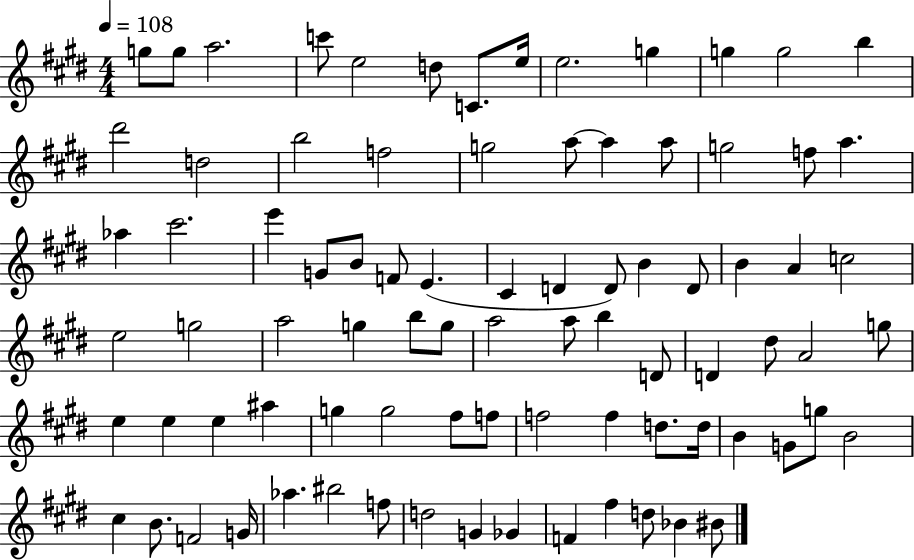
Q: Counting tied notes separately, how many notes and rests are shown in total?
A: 84